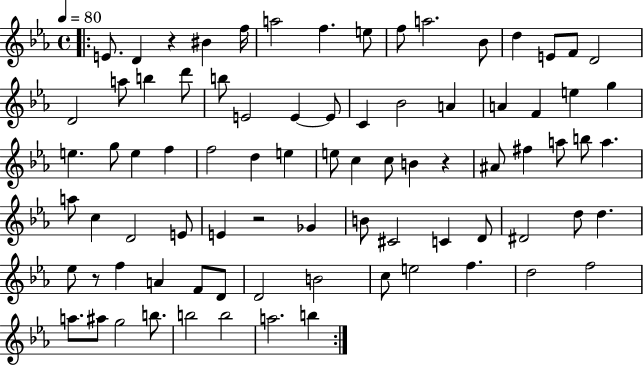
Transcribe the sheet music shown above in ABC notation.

X:1
T:
M:C
L:1/8
Q:1/4=80
K:Eb
|: =E3/2 D2 z2 ^B2 f/2 | =a4 f3 =e | f =a6 B | d2 =E F D4 |
D4 =a =b2 d' | =b =E4 =E2- =E | C2 B4 =A2 | =A2 F2 =e2 g2 |
=e3 g =e2 f2 | f4 d2 =e2 | =e c2 c =B2 z2 | ^A ^f2 =a =b =a3 |
=a c2 D4 =E | =E2 z4 _G2 | =B ^C4 =C2 D | ^D4 =d =d3 |
e z f2 =A2 F D | D4 =B4 | c =e4 f3 | d4 f4 |
=a3/2 ^a g4 =b3/2 | =b4 =b4 | =a6 =b2 :|